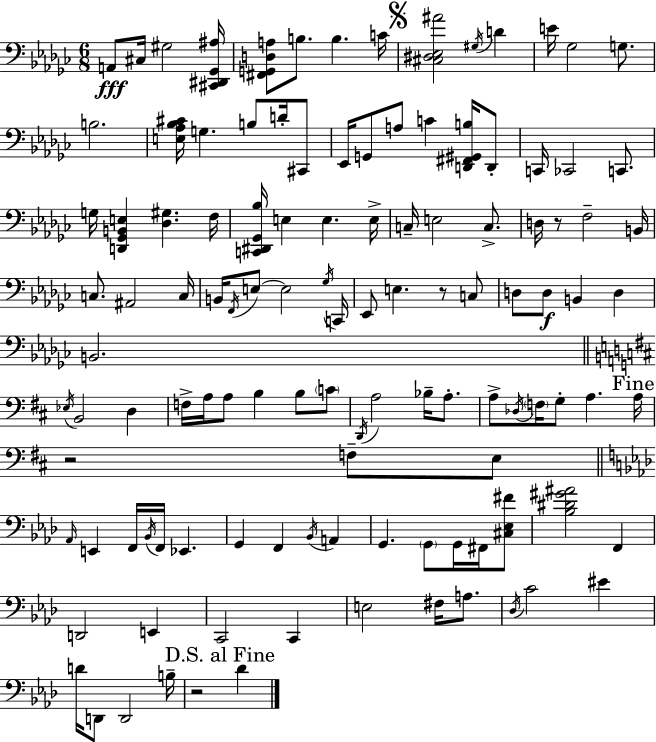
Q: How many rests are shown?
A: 4